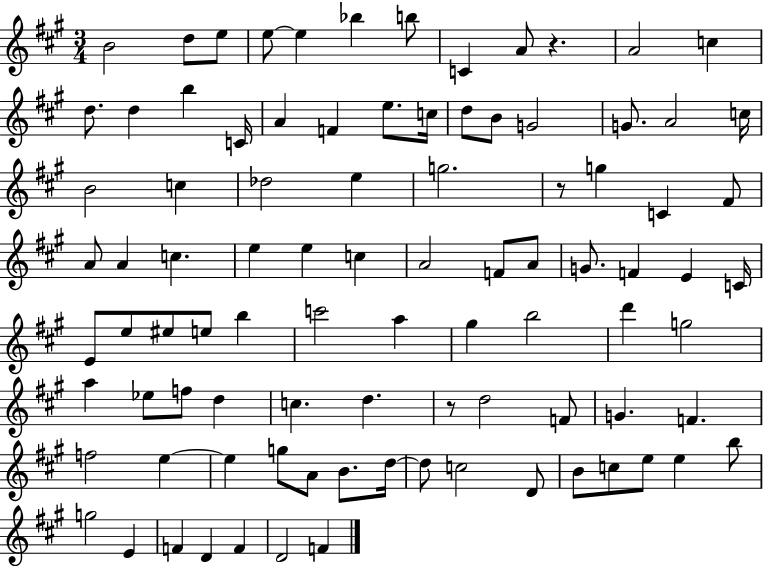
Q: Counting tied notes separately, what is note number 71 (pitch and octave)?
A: G5